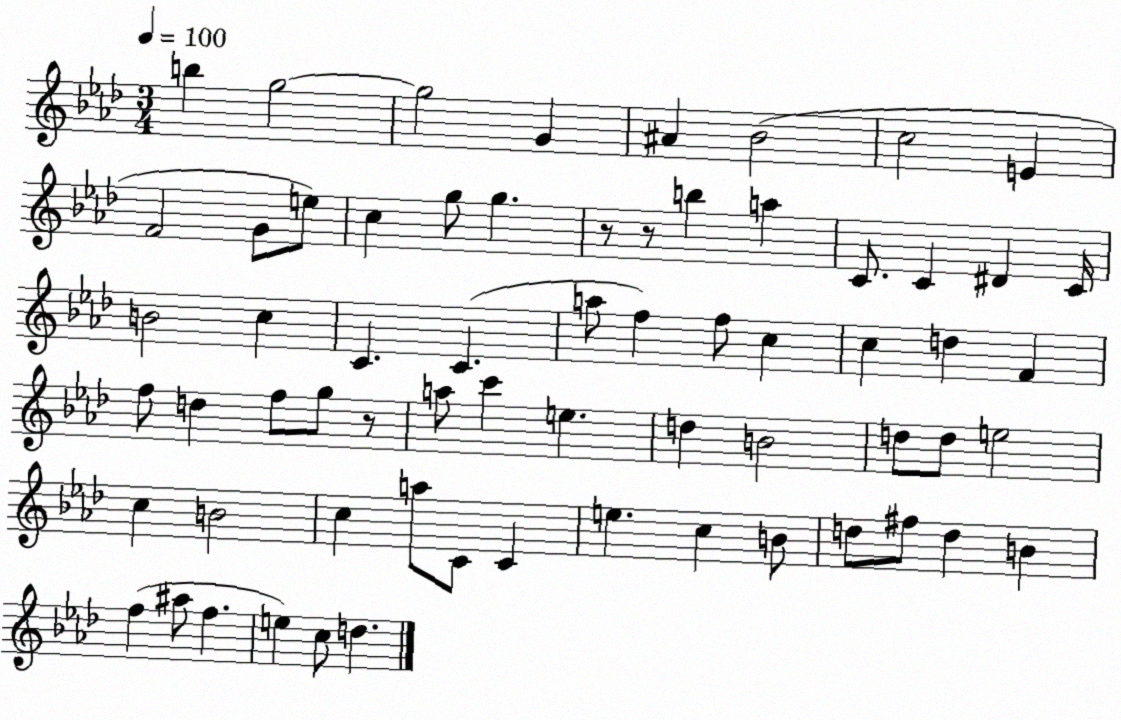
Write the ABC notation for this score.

X:1
T:
M:3/4
L:1/8
Q:1/4=100
K:Ab
=b2 g4- | g4 G2 | ^A2 (B4 | c4 =E2 |
F4 G =e) | c2 g g3 | z z =b2 =a2 | C3/2 C2 ^D2 C/2 |
=B4 c2 | C3 (C3 | =a f2) f c2 | c2 =d2 F2 |
f =d2 f g z | =a c'2 =e3 | =d2 =B4 | =d =d =e4 |
c2 =B4 | c2 =a C C2 | =e3 c2 =B | =d ^f =d2 =B2 |
(f2 ^a f3 | =e2) c =d3 |]